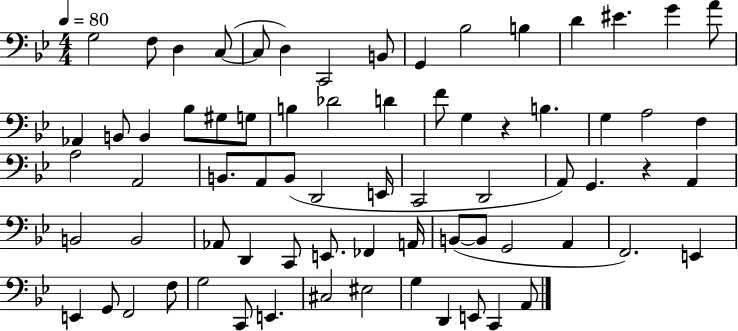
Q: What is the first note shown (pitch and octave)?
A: G3